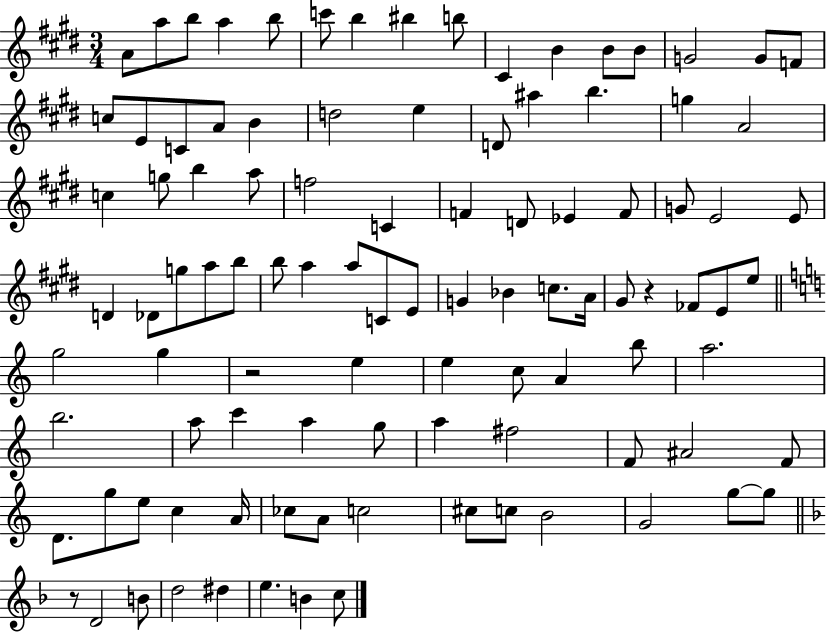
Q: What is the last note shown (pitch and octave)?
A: C5